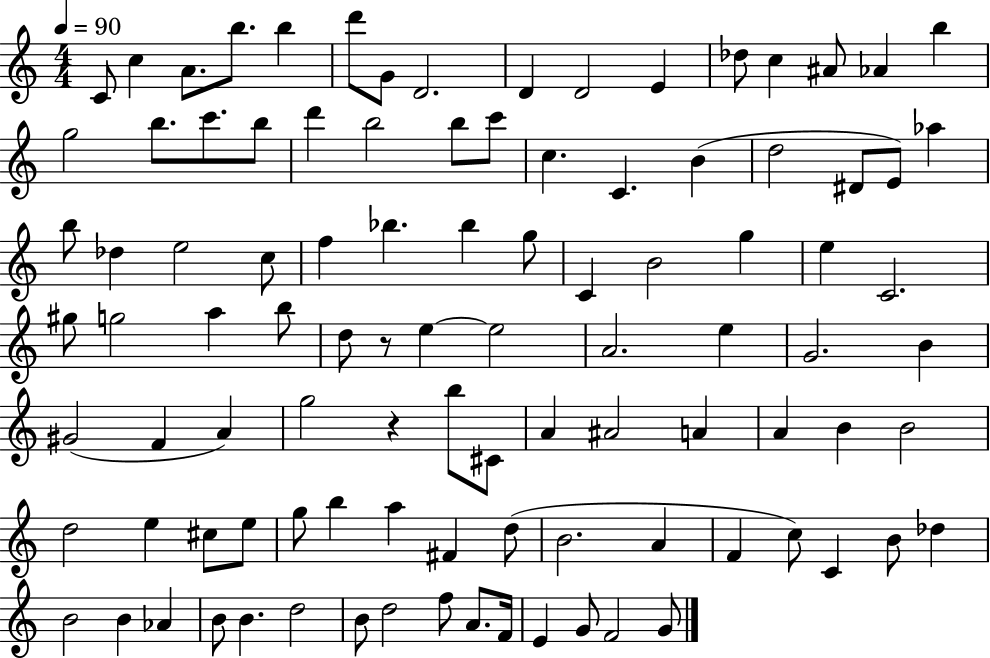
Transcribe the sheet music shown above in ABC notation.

X:1
T:
M:4/4
L:1/8
Q:1/4=90
K:C
C c2 A3/2 b3/2 b2 | d' G D6 | D2 D4 E2 | _d c2 ^A _A2 b2 |
g4 b3/2 c'3/2 b | d'2 b4 b c' | c3 C3 (B2 | d4 ^D E) _a2 |
b _d2 e4 c | f2 _b3 _b2 g | C2 B4 g2 | e2 C6 |
^g =g4 a2 b | d z e2- e4 | A6 e2 | G6 B2 |
(^G4 F2 A2) | g4 z2 b ^C | A2 ^A4 =A2 | A2 B2 B4 |
d4 e2 ^c e | g b2 a2 ^F2 (d | B6 A2 | F2 c) C2 B _d2 |
B4 B2 _A2 | B B3 d4 | B d4 f A3/2 F/2 | E2 G F4 G |]